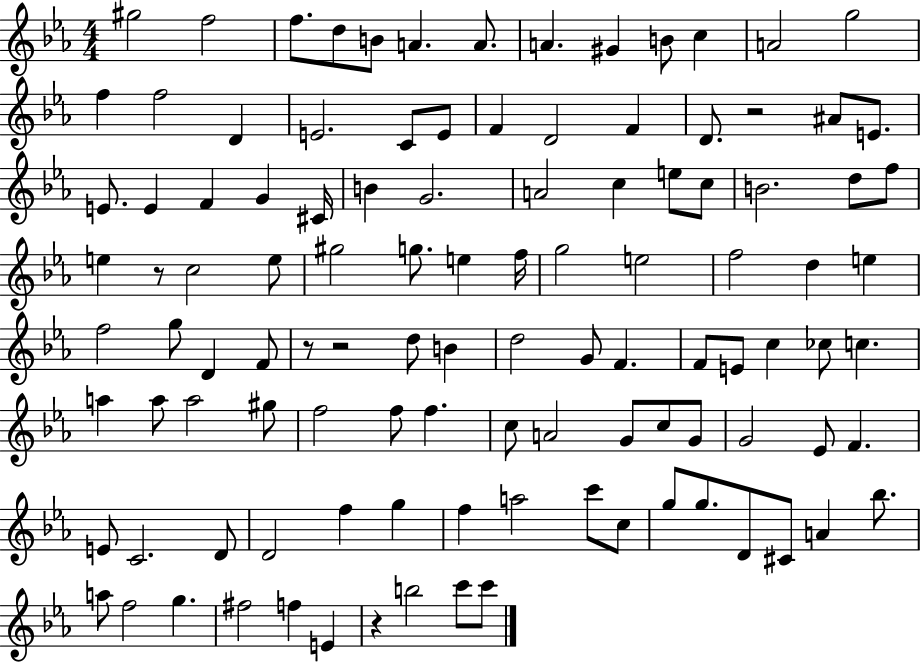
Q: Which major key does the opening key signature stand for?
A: Eb major